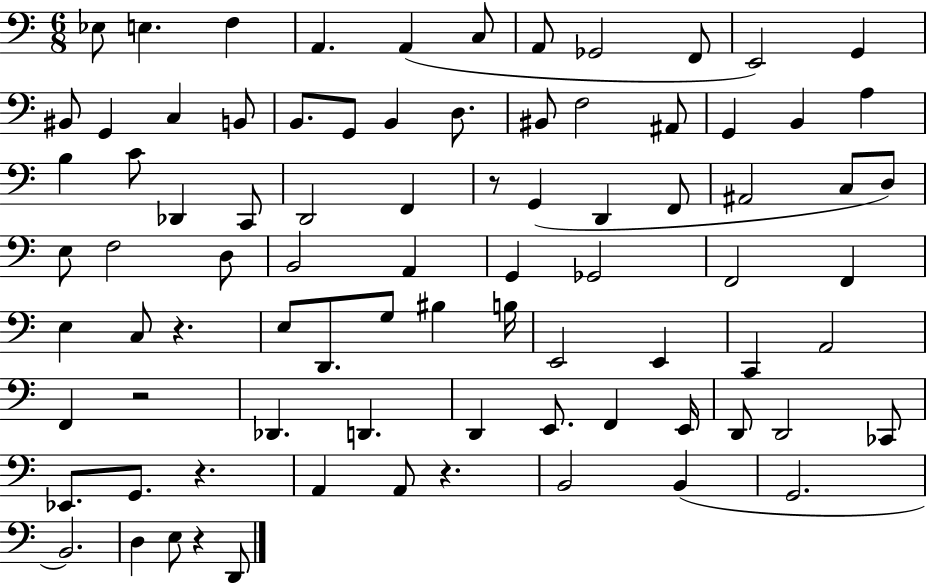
X:1
T:
M:6/8
L:1/8
K:C clef=bass
_E, =E,3 F,2 | A,,3 (A,,2 C, | A,, _G,,4 F,, | E,,4) G,,2 |
^B,, G,,2 C,2 =B,, | B,,3/2 G,, B,,2 D,3/2 | ^B,, F,4 ^A,, | G,,2 B,,2 A,2 |
B,2 C _D,,2 C,, | D,,4 F,,2 | z (G,,2 D,,2 F,, | ^A,,4 C, D,) |
E, F,4 D, | B,,4 A,,2 | G,,2 _G,,4 | F,,4 F,,2 |
E,2 C, z3 | E, D,,3/2 G, ^B,2 =B,/2 | E,,4 E,,2 | C,,2 A,,4 |
F,,2 z4 | _D,,3 =D,,3 | D,,2 E,,3/2 F,,2 E,,/2 | D,, D,,4 _C,, |
_E,,3/2 G,,3/2 z3 | A,,2 A,, z3 | B,,4 (B,,2 | G,,6 |
B,,6) | D,2 E, z2 D,, |]